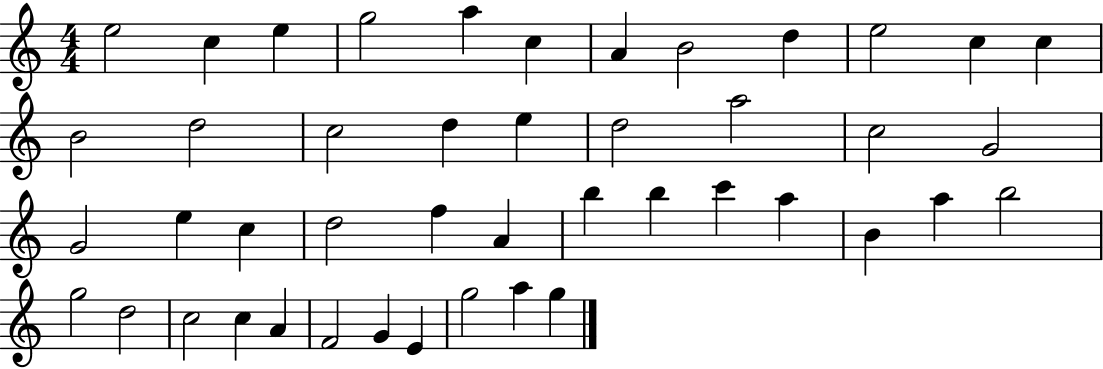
E5/h C5/q E5/q G5/h A5/q C5/q A4/q B4/h D5/q E5/h C5/q C5/q B4/h D5/h C5/h D5/q E5/q D5/h A5/h C5/h G4/h G4/h E5/q C5/q D5/h F5/q A4/q B5/q B5/q C6/q A5/q B4/q A5/q B5/h G5/h D5/h C5/h C5/q A4/q F4/h G4/q E4/q G5/h A5/q G5/q